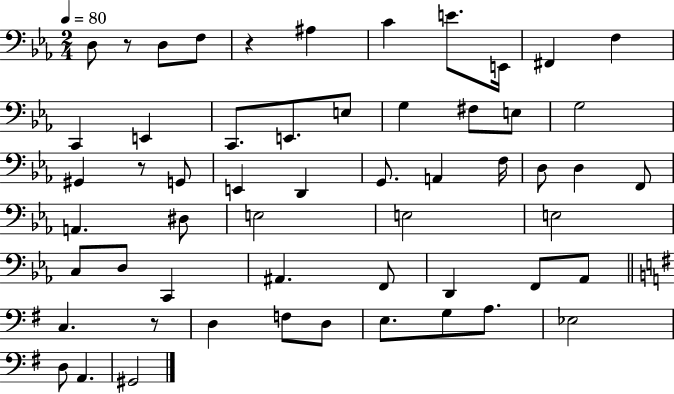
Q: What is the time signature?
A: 2/4